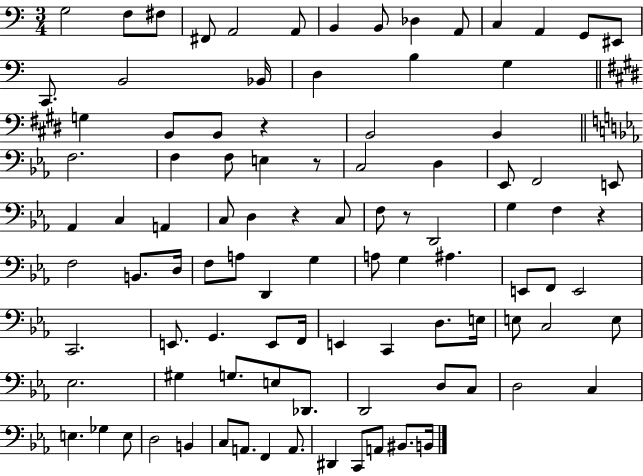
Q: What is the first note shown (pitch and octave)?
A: G3